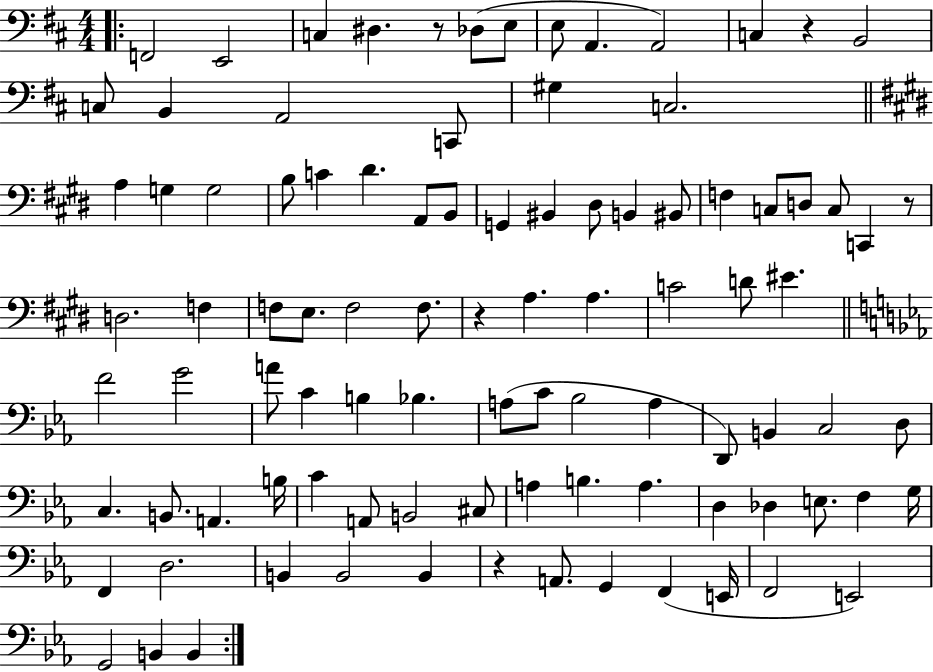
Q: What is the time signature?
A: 4/4